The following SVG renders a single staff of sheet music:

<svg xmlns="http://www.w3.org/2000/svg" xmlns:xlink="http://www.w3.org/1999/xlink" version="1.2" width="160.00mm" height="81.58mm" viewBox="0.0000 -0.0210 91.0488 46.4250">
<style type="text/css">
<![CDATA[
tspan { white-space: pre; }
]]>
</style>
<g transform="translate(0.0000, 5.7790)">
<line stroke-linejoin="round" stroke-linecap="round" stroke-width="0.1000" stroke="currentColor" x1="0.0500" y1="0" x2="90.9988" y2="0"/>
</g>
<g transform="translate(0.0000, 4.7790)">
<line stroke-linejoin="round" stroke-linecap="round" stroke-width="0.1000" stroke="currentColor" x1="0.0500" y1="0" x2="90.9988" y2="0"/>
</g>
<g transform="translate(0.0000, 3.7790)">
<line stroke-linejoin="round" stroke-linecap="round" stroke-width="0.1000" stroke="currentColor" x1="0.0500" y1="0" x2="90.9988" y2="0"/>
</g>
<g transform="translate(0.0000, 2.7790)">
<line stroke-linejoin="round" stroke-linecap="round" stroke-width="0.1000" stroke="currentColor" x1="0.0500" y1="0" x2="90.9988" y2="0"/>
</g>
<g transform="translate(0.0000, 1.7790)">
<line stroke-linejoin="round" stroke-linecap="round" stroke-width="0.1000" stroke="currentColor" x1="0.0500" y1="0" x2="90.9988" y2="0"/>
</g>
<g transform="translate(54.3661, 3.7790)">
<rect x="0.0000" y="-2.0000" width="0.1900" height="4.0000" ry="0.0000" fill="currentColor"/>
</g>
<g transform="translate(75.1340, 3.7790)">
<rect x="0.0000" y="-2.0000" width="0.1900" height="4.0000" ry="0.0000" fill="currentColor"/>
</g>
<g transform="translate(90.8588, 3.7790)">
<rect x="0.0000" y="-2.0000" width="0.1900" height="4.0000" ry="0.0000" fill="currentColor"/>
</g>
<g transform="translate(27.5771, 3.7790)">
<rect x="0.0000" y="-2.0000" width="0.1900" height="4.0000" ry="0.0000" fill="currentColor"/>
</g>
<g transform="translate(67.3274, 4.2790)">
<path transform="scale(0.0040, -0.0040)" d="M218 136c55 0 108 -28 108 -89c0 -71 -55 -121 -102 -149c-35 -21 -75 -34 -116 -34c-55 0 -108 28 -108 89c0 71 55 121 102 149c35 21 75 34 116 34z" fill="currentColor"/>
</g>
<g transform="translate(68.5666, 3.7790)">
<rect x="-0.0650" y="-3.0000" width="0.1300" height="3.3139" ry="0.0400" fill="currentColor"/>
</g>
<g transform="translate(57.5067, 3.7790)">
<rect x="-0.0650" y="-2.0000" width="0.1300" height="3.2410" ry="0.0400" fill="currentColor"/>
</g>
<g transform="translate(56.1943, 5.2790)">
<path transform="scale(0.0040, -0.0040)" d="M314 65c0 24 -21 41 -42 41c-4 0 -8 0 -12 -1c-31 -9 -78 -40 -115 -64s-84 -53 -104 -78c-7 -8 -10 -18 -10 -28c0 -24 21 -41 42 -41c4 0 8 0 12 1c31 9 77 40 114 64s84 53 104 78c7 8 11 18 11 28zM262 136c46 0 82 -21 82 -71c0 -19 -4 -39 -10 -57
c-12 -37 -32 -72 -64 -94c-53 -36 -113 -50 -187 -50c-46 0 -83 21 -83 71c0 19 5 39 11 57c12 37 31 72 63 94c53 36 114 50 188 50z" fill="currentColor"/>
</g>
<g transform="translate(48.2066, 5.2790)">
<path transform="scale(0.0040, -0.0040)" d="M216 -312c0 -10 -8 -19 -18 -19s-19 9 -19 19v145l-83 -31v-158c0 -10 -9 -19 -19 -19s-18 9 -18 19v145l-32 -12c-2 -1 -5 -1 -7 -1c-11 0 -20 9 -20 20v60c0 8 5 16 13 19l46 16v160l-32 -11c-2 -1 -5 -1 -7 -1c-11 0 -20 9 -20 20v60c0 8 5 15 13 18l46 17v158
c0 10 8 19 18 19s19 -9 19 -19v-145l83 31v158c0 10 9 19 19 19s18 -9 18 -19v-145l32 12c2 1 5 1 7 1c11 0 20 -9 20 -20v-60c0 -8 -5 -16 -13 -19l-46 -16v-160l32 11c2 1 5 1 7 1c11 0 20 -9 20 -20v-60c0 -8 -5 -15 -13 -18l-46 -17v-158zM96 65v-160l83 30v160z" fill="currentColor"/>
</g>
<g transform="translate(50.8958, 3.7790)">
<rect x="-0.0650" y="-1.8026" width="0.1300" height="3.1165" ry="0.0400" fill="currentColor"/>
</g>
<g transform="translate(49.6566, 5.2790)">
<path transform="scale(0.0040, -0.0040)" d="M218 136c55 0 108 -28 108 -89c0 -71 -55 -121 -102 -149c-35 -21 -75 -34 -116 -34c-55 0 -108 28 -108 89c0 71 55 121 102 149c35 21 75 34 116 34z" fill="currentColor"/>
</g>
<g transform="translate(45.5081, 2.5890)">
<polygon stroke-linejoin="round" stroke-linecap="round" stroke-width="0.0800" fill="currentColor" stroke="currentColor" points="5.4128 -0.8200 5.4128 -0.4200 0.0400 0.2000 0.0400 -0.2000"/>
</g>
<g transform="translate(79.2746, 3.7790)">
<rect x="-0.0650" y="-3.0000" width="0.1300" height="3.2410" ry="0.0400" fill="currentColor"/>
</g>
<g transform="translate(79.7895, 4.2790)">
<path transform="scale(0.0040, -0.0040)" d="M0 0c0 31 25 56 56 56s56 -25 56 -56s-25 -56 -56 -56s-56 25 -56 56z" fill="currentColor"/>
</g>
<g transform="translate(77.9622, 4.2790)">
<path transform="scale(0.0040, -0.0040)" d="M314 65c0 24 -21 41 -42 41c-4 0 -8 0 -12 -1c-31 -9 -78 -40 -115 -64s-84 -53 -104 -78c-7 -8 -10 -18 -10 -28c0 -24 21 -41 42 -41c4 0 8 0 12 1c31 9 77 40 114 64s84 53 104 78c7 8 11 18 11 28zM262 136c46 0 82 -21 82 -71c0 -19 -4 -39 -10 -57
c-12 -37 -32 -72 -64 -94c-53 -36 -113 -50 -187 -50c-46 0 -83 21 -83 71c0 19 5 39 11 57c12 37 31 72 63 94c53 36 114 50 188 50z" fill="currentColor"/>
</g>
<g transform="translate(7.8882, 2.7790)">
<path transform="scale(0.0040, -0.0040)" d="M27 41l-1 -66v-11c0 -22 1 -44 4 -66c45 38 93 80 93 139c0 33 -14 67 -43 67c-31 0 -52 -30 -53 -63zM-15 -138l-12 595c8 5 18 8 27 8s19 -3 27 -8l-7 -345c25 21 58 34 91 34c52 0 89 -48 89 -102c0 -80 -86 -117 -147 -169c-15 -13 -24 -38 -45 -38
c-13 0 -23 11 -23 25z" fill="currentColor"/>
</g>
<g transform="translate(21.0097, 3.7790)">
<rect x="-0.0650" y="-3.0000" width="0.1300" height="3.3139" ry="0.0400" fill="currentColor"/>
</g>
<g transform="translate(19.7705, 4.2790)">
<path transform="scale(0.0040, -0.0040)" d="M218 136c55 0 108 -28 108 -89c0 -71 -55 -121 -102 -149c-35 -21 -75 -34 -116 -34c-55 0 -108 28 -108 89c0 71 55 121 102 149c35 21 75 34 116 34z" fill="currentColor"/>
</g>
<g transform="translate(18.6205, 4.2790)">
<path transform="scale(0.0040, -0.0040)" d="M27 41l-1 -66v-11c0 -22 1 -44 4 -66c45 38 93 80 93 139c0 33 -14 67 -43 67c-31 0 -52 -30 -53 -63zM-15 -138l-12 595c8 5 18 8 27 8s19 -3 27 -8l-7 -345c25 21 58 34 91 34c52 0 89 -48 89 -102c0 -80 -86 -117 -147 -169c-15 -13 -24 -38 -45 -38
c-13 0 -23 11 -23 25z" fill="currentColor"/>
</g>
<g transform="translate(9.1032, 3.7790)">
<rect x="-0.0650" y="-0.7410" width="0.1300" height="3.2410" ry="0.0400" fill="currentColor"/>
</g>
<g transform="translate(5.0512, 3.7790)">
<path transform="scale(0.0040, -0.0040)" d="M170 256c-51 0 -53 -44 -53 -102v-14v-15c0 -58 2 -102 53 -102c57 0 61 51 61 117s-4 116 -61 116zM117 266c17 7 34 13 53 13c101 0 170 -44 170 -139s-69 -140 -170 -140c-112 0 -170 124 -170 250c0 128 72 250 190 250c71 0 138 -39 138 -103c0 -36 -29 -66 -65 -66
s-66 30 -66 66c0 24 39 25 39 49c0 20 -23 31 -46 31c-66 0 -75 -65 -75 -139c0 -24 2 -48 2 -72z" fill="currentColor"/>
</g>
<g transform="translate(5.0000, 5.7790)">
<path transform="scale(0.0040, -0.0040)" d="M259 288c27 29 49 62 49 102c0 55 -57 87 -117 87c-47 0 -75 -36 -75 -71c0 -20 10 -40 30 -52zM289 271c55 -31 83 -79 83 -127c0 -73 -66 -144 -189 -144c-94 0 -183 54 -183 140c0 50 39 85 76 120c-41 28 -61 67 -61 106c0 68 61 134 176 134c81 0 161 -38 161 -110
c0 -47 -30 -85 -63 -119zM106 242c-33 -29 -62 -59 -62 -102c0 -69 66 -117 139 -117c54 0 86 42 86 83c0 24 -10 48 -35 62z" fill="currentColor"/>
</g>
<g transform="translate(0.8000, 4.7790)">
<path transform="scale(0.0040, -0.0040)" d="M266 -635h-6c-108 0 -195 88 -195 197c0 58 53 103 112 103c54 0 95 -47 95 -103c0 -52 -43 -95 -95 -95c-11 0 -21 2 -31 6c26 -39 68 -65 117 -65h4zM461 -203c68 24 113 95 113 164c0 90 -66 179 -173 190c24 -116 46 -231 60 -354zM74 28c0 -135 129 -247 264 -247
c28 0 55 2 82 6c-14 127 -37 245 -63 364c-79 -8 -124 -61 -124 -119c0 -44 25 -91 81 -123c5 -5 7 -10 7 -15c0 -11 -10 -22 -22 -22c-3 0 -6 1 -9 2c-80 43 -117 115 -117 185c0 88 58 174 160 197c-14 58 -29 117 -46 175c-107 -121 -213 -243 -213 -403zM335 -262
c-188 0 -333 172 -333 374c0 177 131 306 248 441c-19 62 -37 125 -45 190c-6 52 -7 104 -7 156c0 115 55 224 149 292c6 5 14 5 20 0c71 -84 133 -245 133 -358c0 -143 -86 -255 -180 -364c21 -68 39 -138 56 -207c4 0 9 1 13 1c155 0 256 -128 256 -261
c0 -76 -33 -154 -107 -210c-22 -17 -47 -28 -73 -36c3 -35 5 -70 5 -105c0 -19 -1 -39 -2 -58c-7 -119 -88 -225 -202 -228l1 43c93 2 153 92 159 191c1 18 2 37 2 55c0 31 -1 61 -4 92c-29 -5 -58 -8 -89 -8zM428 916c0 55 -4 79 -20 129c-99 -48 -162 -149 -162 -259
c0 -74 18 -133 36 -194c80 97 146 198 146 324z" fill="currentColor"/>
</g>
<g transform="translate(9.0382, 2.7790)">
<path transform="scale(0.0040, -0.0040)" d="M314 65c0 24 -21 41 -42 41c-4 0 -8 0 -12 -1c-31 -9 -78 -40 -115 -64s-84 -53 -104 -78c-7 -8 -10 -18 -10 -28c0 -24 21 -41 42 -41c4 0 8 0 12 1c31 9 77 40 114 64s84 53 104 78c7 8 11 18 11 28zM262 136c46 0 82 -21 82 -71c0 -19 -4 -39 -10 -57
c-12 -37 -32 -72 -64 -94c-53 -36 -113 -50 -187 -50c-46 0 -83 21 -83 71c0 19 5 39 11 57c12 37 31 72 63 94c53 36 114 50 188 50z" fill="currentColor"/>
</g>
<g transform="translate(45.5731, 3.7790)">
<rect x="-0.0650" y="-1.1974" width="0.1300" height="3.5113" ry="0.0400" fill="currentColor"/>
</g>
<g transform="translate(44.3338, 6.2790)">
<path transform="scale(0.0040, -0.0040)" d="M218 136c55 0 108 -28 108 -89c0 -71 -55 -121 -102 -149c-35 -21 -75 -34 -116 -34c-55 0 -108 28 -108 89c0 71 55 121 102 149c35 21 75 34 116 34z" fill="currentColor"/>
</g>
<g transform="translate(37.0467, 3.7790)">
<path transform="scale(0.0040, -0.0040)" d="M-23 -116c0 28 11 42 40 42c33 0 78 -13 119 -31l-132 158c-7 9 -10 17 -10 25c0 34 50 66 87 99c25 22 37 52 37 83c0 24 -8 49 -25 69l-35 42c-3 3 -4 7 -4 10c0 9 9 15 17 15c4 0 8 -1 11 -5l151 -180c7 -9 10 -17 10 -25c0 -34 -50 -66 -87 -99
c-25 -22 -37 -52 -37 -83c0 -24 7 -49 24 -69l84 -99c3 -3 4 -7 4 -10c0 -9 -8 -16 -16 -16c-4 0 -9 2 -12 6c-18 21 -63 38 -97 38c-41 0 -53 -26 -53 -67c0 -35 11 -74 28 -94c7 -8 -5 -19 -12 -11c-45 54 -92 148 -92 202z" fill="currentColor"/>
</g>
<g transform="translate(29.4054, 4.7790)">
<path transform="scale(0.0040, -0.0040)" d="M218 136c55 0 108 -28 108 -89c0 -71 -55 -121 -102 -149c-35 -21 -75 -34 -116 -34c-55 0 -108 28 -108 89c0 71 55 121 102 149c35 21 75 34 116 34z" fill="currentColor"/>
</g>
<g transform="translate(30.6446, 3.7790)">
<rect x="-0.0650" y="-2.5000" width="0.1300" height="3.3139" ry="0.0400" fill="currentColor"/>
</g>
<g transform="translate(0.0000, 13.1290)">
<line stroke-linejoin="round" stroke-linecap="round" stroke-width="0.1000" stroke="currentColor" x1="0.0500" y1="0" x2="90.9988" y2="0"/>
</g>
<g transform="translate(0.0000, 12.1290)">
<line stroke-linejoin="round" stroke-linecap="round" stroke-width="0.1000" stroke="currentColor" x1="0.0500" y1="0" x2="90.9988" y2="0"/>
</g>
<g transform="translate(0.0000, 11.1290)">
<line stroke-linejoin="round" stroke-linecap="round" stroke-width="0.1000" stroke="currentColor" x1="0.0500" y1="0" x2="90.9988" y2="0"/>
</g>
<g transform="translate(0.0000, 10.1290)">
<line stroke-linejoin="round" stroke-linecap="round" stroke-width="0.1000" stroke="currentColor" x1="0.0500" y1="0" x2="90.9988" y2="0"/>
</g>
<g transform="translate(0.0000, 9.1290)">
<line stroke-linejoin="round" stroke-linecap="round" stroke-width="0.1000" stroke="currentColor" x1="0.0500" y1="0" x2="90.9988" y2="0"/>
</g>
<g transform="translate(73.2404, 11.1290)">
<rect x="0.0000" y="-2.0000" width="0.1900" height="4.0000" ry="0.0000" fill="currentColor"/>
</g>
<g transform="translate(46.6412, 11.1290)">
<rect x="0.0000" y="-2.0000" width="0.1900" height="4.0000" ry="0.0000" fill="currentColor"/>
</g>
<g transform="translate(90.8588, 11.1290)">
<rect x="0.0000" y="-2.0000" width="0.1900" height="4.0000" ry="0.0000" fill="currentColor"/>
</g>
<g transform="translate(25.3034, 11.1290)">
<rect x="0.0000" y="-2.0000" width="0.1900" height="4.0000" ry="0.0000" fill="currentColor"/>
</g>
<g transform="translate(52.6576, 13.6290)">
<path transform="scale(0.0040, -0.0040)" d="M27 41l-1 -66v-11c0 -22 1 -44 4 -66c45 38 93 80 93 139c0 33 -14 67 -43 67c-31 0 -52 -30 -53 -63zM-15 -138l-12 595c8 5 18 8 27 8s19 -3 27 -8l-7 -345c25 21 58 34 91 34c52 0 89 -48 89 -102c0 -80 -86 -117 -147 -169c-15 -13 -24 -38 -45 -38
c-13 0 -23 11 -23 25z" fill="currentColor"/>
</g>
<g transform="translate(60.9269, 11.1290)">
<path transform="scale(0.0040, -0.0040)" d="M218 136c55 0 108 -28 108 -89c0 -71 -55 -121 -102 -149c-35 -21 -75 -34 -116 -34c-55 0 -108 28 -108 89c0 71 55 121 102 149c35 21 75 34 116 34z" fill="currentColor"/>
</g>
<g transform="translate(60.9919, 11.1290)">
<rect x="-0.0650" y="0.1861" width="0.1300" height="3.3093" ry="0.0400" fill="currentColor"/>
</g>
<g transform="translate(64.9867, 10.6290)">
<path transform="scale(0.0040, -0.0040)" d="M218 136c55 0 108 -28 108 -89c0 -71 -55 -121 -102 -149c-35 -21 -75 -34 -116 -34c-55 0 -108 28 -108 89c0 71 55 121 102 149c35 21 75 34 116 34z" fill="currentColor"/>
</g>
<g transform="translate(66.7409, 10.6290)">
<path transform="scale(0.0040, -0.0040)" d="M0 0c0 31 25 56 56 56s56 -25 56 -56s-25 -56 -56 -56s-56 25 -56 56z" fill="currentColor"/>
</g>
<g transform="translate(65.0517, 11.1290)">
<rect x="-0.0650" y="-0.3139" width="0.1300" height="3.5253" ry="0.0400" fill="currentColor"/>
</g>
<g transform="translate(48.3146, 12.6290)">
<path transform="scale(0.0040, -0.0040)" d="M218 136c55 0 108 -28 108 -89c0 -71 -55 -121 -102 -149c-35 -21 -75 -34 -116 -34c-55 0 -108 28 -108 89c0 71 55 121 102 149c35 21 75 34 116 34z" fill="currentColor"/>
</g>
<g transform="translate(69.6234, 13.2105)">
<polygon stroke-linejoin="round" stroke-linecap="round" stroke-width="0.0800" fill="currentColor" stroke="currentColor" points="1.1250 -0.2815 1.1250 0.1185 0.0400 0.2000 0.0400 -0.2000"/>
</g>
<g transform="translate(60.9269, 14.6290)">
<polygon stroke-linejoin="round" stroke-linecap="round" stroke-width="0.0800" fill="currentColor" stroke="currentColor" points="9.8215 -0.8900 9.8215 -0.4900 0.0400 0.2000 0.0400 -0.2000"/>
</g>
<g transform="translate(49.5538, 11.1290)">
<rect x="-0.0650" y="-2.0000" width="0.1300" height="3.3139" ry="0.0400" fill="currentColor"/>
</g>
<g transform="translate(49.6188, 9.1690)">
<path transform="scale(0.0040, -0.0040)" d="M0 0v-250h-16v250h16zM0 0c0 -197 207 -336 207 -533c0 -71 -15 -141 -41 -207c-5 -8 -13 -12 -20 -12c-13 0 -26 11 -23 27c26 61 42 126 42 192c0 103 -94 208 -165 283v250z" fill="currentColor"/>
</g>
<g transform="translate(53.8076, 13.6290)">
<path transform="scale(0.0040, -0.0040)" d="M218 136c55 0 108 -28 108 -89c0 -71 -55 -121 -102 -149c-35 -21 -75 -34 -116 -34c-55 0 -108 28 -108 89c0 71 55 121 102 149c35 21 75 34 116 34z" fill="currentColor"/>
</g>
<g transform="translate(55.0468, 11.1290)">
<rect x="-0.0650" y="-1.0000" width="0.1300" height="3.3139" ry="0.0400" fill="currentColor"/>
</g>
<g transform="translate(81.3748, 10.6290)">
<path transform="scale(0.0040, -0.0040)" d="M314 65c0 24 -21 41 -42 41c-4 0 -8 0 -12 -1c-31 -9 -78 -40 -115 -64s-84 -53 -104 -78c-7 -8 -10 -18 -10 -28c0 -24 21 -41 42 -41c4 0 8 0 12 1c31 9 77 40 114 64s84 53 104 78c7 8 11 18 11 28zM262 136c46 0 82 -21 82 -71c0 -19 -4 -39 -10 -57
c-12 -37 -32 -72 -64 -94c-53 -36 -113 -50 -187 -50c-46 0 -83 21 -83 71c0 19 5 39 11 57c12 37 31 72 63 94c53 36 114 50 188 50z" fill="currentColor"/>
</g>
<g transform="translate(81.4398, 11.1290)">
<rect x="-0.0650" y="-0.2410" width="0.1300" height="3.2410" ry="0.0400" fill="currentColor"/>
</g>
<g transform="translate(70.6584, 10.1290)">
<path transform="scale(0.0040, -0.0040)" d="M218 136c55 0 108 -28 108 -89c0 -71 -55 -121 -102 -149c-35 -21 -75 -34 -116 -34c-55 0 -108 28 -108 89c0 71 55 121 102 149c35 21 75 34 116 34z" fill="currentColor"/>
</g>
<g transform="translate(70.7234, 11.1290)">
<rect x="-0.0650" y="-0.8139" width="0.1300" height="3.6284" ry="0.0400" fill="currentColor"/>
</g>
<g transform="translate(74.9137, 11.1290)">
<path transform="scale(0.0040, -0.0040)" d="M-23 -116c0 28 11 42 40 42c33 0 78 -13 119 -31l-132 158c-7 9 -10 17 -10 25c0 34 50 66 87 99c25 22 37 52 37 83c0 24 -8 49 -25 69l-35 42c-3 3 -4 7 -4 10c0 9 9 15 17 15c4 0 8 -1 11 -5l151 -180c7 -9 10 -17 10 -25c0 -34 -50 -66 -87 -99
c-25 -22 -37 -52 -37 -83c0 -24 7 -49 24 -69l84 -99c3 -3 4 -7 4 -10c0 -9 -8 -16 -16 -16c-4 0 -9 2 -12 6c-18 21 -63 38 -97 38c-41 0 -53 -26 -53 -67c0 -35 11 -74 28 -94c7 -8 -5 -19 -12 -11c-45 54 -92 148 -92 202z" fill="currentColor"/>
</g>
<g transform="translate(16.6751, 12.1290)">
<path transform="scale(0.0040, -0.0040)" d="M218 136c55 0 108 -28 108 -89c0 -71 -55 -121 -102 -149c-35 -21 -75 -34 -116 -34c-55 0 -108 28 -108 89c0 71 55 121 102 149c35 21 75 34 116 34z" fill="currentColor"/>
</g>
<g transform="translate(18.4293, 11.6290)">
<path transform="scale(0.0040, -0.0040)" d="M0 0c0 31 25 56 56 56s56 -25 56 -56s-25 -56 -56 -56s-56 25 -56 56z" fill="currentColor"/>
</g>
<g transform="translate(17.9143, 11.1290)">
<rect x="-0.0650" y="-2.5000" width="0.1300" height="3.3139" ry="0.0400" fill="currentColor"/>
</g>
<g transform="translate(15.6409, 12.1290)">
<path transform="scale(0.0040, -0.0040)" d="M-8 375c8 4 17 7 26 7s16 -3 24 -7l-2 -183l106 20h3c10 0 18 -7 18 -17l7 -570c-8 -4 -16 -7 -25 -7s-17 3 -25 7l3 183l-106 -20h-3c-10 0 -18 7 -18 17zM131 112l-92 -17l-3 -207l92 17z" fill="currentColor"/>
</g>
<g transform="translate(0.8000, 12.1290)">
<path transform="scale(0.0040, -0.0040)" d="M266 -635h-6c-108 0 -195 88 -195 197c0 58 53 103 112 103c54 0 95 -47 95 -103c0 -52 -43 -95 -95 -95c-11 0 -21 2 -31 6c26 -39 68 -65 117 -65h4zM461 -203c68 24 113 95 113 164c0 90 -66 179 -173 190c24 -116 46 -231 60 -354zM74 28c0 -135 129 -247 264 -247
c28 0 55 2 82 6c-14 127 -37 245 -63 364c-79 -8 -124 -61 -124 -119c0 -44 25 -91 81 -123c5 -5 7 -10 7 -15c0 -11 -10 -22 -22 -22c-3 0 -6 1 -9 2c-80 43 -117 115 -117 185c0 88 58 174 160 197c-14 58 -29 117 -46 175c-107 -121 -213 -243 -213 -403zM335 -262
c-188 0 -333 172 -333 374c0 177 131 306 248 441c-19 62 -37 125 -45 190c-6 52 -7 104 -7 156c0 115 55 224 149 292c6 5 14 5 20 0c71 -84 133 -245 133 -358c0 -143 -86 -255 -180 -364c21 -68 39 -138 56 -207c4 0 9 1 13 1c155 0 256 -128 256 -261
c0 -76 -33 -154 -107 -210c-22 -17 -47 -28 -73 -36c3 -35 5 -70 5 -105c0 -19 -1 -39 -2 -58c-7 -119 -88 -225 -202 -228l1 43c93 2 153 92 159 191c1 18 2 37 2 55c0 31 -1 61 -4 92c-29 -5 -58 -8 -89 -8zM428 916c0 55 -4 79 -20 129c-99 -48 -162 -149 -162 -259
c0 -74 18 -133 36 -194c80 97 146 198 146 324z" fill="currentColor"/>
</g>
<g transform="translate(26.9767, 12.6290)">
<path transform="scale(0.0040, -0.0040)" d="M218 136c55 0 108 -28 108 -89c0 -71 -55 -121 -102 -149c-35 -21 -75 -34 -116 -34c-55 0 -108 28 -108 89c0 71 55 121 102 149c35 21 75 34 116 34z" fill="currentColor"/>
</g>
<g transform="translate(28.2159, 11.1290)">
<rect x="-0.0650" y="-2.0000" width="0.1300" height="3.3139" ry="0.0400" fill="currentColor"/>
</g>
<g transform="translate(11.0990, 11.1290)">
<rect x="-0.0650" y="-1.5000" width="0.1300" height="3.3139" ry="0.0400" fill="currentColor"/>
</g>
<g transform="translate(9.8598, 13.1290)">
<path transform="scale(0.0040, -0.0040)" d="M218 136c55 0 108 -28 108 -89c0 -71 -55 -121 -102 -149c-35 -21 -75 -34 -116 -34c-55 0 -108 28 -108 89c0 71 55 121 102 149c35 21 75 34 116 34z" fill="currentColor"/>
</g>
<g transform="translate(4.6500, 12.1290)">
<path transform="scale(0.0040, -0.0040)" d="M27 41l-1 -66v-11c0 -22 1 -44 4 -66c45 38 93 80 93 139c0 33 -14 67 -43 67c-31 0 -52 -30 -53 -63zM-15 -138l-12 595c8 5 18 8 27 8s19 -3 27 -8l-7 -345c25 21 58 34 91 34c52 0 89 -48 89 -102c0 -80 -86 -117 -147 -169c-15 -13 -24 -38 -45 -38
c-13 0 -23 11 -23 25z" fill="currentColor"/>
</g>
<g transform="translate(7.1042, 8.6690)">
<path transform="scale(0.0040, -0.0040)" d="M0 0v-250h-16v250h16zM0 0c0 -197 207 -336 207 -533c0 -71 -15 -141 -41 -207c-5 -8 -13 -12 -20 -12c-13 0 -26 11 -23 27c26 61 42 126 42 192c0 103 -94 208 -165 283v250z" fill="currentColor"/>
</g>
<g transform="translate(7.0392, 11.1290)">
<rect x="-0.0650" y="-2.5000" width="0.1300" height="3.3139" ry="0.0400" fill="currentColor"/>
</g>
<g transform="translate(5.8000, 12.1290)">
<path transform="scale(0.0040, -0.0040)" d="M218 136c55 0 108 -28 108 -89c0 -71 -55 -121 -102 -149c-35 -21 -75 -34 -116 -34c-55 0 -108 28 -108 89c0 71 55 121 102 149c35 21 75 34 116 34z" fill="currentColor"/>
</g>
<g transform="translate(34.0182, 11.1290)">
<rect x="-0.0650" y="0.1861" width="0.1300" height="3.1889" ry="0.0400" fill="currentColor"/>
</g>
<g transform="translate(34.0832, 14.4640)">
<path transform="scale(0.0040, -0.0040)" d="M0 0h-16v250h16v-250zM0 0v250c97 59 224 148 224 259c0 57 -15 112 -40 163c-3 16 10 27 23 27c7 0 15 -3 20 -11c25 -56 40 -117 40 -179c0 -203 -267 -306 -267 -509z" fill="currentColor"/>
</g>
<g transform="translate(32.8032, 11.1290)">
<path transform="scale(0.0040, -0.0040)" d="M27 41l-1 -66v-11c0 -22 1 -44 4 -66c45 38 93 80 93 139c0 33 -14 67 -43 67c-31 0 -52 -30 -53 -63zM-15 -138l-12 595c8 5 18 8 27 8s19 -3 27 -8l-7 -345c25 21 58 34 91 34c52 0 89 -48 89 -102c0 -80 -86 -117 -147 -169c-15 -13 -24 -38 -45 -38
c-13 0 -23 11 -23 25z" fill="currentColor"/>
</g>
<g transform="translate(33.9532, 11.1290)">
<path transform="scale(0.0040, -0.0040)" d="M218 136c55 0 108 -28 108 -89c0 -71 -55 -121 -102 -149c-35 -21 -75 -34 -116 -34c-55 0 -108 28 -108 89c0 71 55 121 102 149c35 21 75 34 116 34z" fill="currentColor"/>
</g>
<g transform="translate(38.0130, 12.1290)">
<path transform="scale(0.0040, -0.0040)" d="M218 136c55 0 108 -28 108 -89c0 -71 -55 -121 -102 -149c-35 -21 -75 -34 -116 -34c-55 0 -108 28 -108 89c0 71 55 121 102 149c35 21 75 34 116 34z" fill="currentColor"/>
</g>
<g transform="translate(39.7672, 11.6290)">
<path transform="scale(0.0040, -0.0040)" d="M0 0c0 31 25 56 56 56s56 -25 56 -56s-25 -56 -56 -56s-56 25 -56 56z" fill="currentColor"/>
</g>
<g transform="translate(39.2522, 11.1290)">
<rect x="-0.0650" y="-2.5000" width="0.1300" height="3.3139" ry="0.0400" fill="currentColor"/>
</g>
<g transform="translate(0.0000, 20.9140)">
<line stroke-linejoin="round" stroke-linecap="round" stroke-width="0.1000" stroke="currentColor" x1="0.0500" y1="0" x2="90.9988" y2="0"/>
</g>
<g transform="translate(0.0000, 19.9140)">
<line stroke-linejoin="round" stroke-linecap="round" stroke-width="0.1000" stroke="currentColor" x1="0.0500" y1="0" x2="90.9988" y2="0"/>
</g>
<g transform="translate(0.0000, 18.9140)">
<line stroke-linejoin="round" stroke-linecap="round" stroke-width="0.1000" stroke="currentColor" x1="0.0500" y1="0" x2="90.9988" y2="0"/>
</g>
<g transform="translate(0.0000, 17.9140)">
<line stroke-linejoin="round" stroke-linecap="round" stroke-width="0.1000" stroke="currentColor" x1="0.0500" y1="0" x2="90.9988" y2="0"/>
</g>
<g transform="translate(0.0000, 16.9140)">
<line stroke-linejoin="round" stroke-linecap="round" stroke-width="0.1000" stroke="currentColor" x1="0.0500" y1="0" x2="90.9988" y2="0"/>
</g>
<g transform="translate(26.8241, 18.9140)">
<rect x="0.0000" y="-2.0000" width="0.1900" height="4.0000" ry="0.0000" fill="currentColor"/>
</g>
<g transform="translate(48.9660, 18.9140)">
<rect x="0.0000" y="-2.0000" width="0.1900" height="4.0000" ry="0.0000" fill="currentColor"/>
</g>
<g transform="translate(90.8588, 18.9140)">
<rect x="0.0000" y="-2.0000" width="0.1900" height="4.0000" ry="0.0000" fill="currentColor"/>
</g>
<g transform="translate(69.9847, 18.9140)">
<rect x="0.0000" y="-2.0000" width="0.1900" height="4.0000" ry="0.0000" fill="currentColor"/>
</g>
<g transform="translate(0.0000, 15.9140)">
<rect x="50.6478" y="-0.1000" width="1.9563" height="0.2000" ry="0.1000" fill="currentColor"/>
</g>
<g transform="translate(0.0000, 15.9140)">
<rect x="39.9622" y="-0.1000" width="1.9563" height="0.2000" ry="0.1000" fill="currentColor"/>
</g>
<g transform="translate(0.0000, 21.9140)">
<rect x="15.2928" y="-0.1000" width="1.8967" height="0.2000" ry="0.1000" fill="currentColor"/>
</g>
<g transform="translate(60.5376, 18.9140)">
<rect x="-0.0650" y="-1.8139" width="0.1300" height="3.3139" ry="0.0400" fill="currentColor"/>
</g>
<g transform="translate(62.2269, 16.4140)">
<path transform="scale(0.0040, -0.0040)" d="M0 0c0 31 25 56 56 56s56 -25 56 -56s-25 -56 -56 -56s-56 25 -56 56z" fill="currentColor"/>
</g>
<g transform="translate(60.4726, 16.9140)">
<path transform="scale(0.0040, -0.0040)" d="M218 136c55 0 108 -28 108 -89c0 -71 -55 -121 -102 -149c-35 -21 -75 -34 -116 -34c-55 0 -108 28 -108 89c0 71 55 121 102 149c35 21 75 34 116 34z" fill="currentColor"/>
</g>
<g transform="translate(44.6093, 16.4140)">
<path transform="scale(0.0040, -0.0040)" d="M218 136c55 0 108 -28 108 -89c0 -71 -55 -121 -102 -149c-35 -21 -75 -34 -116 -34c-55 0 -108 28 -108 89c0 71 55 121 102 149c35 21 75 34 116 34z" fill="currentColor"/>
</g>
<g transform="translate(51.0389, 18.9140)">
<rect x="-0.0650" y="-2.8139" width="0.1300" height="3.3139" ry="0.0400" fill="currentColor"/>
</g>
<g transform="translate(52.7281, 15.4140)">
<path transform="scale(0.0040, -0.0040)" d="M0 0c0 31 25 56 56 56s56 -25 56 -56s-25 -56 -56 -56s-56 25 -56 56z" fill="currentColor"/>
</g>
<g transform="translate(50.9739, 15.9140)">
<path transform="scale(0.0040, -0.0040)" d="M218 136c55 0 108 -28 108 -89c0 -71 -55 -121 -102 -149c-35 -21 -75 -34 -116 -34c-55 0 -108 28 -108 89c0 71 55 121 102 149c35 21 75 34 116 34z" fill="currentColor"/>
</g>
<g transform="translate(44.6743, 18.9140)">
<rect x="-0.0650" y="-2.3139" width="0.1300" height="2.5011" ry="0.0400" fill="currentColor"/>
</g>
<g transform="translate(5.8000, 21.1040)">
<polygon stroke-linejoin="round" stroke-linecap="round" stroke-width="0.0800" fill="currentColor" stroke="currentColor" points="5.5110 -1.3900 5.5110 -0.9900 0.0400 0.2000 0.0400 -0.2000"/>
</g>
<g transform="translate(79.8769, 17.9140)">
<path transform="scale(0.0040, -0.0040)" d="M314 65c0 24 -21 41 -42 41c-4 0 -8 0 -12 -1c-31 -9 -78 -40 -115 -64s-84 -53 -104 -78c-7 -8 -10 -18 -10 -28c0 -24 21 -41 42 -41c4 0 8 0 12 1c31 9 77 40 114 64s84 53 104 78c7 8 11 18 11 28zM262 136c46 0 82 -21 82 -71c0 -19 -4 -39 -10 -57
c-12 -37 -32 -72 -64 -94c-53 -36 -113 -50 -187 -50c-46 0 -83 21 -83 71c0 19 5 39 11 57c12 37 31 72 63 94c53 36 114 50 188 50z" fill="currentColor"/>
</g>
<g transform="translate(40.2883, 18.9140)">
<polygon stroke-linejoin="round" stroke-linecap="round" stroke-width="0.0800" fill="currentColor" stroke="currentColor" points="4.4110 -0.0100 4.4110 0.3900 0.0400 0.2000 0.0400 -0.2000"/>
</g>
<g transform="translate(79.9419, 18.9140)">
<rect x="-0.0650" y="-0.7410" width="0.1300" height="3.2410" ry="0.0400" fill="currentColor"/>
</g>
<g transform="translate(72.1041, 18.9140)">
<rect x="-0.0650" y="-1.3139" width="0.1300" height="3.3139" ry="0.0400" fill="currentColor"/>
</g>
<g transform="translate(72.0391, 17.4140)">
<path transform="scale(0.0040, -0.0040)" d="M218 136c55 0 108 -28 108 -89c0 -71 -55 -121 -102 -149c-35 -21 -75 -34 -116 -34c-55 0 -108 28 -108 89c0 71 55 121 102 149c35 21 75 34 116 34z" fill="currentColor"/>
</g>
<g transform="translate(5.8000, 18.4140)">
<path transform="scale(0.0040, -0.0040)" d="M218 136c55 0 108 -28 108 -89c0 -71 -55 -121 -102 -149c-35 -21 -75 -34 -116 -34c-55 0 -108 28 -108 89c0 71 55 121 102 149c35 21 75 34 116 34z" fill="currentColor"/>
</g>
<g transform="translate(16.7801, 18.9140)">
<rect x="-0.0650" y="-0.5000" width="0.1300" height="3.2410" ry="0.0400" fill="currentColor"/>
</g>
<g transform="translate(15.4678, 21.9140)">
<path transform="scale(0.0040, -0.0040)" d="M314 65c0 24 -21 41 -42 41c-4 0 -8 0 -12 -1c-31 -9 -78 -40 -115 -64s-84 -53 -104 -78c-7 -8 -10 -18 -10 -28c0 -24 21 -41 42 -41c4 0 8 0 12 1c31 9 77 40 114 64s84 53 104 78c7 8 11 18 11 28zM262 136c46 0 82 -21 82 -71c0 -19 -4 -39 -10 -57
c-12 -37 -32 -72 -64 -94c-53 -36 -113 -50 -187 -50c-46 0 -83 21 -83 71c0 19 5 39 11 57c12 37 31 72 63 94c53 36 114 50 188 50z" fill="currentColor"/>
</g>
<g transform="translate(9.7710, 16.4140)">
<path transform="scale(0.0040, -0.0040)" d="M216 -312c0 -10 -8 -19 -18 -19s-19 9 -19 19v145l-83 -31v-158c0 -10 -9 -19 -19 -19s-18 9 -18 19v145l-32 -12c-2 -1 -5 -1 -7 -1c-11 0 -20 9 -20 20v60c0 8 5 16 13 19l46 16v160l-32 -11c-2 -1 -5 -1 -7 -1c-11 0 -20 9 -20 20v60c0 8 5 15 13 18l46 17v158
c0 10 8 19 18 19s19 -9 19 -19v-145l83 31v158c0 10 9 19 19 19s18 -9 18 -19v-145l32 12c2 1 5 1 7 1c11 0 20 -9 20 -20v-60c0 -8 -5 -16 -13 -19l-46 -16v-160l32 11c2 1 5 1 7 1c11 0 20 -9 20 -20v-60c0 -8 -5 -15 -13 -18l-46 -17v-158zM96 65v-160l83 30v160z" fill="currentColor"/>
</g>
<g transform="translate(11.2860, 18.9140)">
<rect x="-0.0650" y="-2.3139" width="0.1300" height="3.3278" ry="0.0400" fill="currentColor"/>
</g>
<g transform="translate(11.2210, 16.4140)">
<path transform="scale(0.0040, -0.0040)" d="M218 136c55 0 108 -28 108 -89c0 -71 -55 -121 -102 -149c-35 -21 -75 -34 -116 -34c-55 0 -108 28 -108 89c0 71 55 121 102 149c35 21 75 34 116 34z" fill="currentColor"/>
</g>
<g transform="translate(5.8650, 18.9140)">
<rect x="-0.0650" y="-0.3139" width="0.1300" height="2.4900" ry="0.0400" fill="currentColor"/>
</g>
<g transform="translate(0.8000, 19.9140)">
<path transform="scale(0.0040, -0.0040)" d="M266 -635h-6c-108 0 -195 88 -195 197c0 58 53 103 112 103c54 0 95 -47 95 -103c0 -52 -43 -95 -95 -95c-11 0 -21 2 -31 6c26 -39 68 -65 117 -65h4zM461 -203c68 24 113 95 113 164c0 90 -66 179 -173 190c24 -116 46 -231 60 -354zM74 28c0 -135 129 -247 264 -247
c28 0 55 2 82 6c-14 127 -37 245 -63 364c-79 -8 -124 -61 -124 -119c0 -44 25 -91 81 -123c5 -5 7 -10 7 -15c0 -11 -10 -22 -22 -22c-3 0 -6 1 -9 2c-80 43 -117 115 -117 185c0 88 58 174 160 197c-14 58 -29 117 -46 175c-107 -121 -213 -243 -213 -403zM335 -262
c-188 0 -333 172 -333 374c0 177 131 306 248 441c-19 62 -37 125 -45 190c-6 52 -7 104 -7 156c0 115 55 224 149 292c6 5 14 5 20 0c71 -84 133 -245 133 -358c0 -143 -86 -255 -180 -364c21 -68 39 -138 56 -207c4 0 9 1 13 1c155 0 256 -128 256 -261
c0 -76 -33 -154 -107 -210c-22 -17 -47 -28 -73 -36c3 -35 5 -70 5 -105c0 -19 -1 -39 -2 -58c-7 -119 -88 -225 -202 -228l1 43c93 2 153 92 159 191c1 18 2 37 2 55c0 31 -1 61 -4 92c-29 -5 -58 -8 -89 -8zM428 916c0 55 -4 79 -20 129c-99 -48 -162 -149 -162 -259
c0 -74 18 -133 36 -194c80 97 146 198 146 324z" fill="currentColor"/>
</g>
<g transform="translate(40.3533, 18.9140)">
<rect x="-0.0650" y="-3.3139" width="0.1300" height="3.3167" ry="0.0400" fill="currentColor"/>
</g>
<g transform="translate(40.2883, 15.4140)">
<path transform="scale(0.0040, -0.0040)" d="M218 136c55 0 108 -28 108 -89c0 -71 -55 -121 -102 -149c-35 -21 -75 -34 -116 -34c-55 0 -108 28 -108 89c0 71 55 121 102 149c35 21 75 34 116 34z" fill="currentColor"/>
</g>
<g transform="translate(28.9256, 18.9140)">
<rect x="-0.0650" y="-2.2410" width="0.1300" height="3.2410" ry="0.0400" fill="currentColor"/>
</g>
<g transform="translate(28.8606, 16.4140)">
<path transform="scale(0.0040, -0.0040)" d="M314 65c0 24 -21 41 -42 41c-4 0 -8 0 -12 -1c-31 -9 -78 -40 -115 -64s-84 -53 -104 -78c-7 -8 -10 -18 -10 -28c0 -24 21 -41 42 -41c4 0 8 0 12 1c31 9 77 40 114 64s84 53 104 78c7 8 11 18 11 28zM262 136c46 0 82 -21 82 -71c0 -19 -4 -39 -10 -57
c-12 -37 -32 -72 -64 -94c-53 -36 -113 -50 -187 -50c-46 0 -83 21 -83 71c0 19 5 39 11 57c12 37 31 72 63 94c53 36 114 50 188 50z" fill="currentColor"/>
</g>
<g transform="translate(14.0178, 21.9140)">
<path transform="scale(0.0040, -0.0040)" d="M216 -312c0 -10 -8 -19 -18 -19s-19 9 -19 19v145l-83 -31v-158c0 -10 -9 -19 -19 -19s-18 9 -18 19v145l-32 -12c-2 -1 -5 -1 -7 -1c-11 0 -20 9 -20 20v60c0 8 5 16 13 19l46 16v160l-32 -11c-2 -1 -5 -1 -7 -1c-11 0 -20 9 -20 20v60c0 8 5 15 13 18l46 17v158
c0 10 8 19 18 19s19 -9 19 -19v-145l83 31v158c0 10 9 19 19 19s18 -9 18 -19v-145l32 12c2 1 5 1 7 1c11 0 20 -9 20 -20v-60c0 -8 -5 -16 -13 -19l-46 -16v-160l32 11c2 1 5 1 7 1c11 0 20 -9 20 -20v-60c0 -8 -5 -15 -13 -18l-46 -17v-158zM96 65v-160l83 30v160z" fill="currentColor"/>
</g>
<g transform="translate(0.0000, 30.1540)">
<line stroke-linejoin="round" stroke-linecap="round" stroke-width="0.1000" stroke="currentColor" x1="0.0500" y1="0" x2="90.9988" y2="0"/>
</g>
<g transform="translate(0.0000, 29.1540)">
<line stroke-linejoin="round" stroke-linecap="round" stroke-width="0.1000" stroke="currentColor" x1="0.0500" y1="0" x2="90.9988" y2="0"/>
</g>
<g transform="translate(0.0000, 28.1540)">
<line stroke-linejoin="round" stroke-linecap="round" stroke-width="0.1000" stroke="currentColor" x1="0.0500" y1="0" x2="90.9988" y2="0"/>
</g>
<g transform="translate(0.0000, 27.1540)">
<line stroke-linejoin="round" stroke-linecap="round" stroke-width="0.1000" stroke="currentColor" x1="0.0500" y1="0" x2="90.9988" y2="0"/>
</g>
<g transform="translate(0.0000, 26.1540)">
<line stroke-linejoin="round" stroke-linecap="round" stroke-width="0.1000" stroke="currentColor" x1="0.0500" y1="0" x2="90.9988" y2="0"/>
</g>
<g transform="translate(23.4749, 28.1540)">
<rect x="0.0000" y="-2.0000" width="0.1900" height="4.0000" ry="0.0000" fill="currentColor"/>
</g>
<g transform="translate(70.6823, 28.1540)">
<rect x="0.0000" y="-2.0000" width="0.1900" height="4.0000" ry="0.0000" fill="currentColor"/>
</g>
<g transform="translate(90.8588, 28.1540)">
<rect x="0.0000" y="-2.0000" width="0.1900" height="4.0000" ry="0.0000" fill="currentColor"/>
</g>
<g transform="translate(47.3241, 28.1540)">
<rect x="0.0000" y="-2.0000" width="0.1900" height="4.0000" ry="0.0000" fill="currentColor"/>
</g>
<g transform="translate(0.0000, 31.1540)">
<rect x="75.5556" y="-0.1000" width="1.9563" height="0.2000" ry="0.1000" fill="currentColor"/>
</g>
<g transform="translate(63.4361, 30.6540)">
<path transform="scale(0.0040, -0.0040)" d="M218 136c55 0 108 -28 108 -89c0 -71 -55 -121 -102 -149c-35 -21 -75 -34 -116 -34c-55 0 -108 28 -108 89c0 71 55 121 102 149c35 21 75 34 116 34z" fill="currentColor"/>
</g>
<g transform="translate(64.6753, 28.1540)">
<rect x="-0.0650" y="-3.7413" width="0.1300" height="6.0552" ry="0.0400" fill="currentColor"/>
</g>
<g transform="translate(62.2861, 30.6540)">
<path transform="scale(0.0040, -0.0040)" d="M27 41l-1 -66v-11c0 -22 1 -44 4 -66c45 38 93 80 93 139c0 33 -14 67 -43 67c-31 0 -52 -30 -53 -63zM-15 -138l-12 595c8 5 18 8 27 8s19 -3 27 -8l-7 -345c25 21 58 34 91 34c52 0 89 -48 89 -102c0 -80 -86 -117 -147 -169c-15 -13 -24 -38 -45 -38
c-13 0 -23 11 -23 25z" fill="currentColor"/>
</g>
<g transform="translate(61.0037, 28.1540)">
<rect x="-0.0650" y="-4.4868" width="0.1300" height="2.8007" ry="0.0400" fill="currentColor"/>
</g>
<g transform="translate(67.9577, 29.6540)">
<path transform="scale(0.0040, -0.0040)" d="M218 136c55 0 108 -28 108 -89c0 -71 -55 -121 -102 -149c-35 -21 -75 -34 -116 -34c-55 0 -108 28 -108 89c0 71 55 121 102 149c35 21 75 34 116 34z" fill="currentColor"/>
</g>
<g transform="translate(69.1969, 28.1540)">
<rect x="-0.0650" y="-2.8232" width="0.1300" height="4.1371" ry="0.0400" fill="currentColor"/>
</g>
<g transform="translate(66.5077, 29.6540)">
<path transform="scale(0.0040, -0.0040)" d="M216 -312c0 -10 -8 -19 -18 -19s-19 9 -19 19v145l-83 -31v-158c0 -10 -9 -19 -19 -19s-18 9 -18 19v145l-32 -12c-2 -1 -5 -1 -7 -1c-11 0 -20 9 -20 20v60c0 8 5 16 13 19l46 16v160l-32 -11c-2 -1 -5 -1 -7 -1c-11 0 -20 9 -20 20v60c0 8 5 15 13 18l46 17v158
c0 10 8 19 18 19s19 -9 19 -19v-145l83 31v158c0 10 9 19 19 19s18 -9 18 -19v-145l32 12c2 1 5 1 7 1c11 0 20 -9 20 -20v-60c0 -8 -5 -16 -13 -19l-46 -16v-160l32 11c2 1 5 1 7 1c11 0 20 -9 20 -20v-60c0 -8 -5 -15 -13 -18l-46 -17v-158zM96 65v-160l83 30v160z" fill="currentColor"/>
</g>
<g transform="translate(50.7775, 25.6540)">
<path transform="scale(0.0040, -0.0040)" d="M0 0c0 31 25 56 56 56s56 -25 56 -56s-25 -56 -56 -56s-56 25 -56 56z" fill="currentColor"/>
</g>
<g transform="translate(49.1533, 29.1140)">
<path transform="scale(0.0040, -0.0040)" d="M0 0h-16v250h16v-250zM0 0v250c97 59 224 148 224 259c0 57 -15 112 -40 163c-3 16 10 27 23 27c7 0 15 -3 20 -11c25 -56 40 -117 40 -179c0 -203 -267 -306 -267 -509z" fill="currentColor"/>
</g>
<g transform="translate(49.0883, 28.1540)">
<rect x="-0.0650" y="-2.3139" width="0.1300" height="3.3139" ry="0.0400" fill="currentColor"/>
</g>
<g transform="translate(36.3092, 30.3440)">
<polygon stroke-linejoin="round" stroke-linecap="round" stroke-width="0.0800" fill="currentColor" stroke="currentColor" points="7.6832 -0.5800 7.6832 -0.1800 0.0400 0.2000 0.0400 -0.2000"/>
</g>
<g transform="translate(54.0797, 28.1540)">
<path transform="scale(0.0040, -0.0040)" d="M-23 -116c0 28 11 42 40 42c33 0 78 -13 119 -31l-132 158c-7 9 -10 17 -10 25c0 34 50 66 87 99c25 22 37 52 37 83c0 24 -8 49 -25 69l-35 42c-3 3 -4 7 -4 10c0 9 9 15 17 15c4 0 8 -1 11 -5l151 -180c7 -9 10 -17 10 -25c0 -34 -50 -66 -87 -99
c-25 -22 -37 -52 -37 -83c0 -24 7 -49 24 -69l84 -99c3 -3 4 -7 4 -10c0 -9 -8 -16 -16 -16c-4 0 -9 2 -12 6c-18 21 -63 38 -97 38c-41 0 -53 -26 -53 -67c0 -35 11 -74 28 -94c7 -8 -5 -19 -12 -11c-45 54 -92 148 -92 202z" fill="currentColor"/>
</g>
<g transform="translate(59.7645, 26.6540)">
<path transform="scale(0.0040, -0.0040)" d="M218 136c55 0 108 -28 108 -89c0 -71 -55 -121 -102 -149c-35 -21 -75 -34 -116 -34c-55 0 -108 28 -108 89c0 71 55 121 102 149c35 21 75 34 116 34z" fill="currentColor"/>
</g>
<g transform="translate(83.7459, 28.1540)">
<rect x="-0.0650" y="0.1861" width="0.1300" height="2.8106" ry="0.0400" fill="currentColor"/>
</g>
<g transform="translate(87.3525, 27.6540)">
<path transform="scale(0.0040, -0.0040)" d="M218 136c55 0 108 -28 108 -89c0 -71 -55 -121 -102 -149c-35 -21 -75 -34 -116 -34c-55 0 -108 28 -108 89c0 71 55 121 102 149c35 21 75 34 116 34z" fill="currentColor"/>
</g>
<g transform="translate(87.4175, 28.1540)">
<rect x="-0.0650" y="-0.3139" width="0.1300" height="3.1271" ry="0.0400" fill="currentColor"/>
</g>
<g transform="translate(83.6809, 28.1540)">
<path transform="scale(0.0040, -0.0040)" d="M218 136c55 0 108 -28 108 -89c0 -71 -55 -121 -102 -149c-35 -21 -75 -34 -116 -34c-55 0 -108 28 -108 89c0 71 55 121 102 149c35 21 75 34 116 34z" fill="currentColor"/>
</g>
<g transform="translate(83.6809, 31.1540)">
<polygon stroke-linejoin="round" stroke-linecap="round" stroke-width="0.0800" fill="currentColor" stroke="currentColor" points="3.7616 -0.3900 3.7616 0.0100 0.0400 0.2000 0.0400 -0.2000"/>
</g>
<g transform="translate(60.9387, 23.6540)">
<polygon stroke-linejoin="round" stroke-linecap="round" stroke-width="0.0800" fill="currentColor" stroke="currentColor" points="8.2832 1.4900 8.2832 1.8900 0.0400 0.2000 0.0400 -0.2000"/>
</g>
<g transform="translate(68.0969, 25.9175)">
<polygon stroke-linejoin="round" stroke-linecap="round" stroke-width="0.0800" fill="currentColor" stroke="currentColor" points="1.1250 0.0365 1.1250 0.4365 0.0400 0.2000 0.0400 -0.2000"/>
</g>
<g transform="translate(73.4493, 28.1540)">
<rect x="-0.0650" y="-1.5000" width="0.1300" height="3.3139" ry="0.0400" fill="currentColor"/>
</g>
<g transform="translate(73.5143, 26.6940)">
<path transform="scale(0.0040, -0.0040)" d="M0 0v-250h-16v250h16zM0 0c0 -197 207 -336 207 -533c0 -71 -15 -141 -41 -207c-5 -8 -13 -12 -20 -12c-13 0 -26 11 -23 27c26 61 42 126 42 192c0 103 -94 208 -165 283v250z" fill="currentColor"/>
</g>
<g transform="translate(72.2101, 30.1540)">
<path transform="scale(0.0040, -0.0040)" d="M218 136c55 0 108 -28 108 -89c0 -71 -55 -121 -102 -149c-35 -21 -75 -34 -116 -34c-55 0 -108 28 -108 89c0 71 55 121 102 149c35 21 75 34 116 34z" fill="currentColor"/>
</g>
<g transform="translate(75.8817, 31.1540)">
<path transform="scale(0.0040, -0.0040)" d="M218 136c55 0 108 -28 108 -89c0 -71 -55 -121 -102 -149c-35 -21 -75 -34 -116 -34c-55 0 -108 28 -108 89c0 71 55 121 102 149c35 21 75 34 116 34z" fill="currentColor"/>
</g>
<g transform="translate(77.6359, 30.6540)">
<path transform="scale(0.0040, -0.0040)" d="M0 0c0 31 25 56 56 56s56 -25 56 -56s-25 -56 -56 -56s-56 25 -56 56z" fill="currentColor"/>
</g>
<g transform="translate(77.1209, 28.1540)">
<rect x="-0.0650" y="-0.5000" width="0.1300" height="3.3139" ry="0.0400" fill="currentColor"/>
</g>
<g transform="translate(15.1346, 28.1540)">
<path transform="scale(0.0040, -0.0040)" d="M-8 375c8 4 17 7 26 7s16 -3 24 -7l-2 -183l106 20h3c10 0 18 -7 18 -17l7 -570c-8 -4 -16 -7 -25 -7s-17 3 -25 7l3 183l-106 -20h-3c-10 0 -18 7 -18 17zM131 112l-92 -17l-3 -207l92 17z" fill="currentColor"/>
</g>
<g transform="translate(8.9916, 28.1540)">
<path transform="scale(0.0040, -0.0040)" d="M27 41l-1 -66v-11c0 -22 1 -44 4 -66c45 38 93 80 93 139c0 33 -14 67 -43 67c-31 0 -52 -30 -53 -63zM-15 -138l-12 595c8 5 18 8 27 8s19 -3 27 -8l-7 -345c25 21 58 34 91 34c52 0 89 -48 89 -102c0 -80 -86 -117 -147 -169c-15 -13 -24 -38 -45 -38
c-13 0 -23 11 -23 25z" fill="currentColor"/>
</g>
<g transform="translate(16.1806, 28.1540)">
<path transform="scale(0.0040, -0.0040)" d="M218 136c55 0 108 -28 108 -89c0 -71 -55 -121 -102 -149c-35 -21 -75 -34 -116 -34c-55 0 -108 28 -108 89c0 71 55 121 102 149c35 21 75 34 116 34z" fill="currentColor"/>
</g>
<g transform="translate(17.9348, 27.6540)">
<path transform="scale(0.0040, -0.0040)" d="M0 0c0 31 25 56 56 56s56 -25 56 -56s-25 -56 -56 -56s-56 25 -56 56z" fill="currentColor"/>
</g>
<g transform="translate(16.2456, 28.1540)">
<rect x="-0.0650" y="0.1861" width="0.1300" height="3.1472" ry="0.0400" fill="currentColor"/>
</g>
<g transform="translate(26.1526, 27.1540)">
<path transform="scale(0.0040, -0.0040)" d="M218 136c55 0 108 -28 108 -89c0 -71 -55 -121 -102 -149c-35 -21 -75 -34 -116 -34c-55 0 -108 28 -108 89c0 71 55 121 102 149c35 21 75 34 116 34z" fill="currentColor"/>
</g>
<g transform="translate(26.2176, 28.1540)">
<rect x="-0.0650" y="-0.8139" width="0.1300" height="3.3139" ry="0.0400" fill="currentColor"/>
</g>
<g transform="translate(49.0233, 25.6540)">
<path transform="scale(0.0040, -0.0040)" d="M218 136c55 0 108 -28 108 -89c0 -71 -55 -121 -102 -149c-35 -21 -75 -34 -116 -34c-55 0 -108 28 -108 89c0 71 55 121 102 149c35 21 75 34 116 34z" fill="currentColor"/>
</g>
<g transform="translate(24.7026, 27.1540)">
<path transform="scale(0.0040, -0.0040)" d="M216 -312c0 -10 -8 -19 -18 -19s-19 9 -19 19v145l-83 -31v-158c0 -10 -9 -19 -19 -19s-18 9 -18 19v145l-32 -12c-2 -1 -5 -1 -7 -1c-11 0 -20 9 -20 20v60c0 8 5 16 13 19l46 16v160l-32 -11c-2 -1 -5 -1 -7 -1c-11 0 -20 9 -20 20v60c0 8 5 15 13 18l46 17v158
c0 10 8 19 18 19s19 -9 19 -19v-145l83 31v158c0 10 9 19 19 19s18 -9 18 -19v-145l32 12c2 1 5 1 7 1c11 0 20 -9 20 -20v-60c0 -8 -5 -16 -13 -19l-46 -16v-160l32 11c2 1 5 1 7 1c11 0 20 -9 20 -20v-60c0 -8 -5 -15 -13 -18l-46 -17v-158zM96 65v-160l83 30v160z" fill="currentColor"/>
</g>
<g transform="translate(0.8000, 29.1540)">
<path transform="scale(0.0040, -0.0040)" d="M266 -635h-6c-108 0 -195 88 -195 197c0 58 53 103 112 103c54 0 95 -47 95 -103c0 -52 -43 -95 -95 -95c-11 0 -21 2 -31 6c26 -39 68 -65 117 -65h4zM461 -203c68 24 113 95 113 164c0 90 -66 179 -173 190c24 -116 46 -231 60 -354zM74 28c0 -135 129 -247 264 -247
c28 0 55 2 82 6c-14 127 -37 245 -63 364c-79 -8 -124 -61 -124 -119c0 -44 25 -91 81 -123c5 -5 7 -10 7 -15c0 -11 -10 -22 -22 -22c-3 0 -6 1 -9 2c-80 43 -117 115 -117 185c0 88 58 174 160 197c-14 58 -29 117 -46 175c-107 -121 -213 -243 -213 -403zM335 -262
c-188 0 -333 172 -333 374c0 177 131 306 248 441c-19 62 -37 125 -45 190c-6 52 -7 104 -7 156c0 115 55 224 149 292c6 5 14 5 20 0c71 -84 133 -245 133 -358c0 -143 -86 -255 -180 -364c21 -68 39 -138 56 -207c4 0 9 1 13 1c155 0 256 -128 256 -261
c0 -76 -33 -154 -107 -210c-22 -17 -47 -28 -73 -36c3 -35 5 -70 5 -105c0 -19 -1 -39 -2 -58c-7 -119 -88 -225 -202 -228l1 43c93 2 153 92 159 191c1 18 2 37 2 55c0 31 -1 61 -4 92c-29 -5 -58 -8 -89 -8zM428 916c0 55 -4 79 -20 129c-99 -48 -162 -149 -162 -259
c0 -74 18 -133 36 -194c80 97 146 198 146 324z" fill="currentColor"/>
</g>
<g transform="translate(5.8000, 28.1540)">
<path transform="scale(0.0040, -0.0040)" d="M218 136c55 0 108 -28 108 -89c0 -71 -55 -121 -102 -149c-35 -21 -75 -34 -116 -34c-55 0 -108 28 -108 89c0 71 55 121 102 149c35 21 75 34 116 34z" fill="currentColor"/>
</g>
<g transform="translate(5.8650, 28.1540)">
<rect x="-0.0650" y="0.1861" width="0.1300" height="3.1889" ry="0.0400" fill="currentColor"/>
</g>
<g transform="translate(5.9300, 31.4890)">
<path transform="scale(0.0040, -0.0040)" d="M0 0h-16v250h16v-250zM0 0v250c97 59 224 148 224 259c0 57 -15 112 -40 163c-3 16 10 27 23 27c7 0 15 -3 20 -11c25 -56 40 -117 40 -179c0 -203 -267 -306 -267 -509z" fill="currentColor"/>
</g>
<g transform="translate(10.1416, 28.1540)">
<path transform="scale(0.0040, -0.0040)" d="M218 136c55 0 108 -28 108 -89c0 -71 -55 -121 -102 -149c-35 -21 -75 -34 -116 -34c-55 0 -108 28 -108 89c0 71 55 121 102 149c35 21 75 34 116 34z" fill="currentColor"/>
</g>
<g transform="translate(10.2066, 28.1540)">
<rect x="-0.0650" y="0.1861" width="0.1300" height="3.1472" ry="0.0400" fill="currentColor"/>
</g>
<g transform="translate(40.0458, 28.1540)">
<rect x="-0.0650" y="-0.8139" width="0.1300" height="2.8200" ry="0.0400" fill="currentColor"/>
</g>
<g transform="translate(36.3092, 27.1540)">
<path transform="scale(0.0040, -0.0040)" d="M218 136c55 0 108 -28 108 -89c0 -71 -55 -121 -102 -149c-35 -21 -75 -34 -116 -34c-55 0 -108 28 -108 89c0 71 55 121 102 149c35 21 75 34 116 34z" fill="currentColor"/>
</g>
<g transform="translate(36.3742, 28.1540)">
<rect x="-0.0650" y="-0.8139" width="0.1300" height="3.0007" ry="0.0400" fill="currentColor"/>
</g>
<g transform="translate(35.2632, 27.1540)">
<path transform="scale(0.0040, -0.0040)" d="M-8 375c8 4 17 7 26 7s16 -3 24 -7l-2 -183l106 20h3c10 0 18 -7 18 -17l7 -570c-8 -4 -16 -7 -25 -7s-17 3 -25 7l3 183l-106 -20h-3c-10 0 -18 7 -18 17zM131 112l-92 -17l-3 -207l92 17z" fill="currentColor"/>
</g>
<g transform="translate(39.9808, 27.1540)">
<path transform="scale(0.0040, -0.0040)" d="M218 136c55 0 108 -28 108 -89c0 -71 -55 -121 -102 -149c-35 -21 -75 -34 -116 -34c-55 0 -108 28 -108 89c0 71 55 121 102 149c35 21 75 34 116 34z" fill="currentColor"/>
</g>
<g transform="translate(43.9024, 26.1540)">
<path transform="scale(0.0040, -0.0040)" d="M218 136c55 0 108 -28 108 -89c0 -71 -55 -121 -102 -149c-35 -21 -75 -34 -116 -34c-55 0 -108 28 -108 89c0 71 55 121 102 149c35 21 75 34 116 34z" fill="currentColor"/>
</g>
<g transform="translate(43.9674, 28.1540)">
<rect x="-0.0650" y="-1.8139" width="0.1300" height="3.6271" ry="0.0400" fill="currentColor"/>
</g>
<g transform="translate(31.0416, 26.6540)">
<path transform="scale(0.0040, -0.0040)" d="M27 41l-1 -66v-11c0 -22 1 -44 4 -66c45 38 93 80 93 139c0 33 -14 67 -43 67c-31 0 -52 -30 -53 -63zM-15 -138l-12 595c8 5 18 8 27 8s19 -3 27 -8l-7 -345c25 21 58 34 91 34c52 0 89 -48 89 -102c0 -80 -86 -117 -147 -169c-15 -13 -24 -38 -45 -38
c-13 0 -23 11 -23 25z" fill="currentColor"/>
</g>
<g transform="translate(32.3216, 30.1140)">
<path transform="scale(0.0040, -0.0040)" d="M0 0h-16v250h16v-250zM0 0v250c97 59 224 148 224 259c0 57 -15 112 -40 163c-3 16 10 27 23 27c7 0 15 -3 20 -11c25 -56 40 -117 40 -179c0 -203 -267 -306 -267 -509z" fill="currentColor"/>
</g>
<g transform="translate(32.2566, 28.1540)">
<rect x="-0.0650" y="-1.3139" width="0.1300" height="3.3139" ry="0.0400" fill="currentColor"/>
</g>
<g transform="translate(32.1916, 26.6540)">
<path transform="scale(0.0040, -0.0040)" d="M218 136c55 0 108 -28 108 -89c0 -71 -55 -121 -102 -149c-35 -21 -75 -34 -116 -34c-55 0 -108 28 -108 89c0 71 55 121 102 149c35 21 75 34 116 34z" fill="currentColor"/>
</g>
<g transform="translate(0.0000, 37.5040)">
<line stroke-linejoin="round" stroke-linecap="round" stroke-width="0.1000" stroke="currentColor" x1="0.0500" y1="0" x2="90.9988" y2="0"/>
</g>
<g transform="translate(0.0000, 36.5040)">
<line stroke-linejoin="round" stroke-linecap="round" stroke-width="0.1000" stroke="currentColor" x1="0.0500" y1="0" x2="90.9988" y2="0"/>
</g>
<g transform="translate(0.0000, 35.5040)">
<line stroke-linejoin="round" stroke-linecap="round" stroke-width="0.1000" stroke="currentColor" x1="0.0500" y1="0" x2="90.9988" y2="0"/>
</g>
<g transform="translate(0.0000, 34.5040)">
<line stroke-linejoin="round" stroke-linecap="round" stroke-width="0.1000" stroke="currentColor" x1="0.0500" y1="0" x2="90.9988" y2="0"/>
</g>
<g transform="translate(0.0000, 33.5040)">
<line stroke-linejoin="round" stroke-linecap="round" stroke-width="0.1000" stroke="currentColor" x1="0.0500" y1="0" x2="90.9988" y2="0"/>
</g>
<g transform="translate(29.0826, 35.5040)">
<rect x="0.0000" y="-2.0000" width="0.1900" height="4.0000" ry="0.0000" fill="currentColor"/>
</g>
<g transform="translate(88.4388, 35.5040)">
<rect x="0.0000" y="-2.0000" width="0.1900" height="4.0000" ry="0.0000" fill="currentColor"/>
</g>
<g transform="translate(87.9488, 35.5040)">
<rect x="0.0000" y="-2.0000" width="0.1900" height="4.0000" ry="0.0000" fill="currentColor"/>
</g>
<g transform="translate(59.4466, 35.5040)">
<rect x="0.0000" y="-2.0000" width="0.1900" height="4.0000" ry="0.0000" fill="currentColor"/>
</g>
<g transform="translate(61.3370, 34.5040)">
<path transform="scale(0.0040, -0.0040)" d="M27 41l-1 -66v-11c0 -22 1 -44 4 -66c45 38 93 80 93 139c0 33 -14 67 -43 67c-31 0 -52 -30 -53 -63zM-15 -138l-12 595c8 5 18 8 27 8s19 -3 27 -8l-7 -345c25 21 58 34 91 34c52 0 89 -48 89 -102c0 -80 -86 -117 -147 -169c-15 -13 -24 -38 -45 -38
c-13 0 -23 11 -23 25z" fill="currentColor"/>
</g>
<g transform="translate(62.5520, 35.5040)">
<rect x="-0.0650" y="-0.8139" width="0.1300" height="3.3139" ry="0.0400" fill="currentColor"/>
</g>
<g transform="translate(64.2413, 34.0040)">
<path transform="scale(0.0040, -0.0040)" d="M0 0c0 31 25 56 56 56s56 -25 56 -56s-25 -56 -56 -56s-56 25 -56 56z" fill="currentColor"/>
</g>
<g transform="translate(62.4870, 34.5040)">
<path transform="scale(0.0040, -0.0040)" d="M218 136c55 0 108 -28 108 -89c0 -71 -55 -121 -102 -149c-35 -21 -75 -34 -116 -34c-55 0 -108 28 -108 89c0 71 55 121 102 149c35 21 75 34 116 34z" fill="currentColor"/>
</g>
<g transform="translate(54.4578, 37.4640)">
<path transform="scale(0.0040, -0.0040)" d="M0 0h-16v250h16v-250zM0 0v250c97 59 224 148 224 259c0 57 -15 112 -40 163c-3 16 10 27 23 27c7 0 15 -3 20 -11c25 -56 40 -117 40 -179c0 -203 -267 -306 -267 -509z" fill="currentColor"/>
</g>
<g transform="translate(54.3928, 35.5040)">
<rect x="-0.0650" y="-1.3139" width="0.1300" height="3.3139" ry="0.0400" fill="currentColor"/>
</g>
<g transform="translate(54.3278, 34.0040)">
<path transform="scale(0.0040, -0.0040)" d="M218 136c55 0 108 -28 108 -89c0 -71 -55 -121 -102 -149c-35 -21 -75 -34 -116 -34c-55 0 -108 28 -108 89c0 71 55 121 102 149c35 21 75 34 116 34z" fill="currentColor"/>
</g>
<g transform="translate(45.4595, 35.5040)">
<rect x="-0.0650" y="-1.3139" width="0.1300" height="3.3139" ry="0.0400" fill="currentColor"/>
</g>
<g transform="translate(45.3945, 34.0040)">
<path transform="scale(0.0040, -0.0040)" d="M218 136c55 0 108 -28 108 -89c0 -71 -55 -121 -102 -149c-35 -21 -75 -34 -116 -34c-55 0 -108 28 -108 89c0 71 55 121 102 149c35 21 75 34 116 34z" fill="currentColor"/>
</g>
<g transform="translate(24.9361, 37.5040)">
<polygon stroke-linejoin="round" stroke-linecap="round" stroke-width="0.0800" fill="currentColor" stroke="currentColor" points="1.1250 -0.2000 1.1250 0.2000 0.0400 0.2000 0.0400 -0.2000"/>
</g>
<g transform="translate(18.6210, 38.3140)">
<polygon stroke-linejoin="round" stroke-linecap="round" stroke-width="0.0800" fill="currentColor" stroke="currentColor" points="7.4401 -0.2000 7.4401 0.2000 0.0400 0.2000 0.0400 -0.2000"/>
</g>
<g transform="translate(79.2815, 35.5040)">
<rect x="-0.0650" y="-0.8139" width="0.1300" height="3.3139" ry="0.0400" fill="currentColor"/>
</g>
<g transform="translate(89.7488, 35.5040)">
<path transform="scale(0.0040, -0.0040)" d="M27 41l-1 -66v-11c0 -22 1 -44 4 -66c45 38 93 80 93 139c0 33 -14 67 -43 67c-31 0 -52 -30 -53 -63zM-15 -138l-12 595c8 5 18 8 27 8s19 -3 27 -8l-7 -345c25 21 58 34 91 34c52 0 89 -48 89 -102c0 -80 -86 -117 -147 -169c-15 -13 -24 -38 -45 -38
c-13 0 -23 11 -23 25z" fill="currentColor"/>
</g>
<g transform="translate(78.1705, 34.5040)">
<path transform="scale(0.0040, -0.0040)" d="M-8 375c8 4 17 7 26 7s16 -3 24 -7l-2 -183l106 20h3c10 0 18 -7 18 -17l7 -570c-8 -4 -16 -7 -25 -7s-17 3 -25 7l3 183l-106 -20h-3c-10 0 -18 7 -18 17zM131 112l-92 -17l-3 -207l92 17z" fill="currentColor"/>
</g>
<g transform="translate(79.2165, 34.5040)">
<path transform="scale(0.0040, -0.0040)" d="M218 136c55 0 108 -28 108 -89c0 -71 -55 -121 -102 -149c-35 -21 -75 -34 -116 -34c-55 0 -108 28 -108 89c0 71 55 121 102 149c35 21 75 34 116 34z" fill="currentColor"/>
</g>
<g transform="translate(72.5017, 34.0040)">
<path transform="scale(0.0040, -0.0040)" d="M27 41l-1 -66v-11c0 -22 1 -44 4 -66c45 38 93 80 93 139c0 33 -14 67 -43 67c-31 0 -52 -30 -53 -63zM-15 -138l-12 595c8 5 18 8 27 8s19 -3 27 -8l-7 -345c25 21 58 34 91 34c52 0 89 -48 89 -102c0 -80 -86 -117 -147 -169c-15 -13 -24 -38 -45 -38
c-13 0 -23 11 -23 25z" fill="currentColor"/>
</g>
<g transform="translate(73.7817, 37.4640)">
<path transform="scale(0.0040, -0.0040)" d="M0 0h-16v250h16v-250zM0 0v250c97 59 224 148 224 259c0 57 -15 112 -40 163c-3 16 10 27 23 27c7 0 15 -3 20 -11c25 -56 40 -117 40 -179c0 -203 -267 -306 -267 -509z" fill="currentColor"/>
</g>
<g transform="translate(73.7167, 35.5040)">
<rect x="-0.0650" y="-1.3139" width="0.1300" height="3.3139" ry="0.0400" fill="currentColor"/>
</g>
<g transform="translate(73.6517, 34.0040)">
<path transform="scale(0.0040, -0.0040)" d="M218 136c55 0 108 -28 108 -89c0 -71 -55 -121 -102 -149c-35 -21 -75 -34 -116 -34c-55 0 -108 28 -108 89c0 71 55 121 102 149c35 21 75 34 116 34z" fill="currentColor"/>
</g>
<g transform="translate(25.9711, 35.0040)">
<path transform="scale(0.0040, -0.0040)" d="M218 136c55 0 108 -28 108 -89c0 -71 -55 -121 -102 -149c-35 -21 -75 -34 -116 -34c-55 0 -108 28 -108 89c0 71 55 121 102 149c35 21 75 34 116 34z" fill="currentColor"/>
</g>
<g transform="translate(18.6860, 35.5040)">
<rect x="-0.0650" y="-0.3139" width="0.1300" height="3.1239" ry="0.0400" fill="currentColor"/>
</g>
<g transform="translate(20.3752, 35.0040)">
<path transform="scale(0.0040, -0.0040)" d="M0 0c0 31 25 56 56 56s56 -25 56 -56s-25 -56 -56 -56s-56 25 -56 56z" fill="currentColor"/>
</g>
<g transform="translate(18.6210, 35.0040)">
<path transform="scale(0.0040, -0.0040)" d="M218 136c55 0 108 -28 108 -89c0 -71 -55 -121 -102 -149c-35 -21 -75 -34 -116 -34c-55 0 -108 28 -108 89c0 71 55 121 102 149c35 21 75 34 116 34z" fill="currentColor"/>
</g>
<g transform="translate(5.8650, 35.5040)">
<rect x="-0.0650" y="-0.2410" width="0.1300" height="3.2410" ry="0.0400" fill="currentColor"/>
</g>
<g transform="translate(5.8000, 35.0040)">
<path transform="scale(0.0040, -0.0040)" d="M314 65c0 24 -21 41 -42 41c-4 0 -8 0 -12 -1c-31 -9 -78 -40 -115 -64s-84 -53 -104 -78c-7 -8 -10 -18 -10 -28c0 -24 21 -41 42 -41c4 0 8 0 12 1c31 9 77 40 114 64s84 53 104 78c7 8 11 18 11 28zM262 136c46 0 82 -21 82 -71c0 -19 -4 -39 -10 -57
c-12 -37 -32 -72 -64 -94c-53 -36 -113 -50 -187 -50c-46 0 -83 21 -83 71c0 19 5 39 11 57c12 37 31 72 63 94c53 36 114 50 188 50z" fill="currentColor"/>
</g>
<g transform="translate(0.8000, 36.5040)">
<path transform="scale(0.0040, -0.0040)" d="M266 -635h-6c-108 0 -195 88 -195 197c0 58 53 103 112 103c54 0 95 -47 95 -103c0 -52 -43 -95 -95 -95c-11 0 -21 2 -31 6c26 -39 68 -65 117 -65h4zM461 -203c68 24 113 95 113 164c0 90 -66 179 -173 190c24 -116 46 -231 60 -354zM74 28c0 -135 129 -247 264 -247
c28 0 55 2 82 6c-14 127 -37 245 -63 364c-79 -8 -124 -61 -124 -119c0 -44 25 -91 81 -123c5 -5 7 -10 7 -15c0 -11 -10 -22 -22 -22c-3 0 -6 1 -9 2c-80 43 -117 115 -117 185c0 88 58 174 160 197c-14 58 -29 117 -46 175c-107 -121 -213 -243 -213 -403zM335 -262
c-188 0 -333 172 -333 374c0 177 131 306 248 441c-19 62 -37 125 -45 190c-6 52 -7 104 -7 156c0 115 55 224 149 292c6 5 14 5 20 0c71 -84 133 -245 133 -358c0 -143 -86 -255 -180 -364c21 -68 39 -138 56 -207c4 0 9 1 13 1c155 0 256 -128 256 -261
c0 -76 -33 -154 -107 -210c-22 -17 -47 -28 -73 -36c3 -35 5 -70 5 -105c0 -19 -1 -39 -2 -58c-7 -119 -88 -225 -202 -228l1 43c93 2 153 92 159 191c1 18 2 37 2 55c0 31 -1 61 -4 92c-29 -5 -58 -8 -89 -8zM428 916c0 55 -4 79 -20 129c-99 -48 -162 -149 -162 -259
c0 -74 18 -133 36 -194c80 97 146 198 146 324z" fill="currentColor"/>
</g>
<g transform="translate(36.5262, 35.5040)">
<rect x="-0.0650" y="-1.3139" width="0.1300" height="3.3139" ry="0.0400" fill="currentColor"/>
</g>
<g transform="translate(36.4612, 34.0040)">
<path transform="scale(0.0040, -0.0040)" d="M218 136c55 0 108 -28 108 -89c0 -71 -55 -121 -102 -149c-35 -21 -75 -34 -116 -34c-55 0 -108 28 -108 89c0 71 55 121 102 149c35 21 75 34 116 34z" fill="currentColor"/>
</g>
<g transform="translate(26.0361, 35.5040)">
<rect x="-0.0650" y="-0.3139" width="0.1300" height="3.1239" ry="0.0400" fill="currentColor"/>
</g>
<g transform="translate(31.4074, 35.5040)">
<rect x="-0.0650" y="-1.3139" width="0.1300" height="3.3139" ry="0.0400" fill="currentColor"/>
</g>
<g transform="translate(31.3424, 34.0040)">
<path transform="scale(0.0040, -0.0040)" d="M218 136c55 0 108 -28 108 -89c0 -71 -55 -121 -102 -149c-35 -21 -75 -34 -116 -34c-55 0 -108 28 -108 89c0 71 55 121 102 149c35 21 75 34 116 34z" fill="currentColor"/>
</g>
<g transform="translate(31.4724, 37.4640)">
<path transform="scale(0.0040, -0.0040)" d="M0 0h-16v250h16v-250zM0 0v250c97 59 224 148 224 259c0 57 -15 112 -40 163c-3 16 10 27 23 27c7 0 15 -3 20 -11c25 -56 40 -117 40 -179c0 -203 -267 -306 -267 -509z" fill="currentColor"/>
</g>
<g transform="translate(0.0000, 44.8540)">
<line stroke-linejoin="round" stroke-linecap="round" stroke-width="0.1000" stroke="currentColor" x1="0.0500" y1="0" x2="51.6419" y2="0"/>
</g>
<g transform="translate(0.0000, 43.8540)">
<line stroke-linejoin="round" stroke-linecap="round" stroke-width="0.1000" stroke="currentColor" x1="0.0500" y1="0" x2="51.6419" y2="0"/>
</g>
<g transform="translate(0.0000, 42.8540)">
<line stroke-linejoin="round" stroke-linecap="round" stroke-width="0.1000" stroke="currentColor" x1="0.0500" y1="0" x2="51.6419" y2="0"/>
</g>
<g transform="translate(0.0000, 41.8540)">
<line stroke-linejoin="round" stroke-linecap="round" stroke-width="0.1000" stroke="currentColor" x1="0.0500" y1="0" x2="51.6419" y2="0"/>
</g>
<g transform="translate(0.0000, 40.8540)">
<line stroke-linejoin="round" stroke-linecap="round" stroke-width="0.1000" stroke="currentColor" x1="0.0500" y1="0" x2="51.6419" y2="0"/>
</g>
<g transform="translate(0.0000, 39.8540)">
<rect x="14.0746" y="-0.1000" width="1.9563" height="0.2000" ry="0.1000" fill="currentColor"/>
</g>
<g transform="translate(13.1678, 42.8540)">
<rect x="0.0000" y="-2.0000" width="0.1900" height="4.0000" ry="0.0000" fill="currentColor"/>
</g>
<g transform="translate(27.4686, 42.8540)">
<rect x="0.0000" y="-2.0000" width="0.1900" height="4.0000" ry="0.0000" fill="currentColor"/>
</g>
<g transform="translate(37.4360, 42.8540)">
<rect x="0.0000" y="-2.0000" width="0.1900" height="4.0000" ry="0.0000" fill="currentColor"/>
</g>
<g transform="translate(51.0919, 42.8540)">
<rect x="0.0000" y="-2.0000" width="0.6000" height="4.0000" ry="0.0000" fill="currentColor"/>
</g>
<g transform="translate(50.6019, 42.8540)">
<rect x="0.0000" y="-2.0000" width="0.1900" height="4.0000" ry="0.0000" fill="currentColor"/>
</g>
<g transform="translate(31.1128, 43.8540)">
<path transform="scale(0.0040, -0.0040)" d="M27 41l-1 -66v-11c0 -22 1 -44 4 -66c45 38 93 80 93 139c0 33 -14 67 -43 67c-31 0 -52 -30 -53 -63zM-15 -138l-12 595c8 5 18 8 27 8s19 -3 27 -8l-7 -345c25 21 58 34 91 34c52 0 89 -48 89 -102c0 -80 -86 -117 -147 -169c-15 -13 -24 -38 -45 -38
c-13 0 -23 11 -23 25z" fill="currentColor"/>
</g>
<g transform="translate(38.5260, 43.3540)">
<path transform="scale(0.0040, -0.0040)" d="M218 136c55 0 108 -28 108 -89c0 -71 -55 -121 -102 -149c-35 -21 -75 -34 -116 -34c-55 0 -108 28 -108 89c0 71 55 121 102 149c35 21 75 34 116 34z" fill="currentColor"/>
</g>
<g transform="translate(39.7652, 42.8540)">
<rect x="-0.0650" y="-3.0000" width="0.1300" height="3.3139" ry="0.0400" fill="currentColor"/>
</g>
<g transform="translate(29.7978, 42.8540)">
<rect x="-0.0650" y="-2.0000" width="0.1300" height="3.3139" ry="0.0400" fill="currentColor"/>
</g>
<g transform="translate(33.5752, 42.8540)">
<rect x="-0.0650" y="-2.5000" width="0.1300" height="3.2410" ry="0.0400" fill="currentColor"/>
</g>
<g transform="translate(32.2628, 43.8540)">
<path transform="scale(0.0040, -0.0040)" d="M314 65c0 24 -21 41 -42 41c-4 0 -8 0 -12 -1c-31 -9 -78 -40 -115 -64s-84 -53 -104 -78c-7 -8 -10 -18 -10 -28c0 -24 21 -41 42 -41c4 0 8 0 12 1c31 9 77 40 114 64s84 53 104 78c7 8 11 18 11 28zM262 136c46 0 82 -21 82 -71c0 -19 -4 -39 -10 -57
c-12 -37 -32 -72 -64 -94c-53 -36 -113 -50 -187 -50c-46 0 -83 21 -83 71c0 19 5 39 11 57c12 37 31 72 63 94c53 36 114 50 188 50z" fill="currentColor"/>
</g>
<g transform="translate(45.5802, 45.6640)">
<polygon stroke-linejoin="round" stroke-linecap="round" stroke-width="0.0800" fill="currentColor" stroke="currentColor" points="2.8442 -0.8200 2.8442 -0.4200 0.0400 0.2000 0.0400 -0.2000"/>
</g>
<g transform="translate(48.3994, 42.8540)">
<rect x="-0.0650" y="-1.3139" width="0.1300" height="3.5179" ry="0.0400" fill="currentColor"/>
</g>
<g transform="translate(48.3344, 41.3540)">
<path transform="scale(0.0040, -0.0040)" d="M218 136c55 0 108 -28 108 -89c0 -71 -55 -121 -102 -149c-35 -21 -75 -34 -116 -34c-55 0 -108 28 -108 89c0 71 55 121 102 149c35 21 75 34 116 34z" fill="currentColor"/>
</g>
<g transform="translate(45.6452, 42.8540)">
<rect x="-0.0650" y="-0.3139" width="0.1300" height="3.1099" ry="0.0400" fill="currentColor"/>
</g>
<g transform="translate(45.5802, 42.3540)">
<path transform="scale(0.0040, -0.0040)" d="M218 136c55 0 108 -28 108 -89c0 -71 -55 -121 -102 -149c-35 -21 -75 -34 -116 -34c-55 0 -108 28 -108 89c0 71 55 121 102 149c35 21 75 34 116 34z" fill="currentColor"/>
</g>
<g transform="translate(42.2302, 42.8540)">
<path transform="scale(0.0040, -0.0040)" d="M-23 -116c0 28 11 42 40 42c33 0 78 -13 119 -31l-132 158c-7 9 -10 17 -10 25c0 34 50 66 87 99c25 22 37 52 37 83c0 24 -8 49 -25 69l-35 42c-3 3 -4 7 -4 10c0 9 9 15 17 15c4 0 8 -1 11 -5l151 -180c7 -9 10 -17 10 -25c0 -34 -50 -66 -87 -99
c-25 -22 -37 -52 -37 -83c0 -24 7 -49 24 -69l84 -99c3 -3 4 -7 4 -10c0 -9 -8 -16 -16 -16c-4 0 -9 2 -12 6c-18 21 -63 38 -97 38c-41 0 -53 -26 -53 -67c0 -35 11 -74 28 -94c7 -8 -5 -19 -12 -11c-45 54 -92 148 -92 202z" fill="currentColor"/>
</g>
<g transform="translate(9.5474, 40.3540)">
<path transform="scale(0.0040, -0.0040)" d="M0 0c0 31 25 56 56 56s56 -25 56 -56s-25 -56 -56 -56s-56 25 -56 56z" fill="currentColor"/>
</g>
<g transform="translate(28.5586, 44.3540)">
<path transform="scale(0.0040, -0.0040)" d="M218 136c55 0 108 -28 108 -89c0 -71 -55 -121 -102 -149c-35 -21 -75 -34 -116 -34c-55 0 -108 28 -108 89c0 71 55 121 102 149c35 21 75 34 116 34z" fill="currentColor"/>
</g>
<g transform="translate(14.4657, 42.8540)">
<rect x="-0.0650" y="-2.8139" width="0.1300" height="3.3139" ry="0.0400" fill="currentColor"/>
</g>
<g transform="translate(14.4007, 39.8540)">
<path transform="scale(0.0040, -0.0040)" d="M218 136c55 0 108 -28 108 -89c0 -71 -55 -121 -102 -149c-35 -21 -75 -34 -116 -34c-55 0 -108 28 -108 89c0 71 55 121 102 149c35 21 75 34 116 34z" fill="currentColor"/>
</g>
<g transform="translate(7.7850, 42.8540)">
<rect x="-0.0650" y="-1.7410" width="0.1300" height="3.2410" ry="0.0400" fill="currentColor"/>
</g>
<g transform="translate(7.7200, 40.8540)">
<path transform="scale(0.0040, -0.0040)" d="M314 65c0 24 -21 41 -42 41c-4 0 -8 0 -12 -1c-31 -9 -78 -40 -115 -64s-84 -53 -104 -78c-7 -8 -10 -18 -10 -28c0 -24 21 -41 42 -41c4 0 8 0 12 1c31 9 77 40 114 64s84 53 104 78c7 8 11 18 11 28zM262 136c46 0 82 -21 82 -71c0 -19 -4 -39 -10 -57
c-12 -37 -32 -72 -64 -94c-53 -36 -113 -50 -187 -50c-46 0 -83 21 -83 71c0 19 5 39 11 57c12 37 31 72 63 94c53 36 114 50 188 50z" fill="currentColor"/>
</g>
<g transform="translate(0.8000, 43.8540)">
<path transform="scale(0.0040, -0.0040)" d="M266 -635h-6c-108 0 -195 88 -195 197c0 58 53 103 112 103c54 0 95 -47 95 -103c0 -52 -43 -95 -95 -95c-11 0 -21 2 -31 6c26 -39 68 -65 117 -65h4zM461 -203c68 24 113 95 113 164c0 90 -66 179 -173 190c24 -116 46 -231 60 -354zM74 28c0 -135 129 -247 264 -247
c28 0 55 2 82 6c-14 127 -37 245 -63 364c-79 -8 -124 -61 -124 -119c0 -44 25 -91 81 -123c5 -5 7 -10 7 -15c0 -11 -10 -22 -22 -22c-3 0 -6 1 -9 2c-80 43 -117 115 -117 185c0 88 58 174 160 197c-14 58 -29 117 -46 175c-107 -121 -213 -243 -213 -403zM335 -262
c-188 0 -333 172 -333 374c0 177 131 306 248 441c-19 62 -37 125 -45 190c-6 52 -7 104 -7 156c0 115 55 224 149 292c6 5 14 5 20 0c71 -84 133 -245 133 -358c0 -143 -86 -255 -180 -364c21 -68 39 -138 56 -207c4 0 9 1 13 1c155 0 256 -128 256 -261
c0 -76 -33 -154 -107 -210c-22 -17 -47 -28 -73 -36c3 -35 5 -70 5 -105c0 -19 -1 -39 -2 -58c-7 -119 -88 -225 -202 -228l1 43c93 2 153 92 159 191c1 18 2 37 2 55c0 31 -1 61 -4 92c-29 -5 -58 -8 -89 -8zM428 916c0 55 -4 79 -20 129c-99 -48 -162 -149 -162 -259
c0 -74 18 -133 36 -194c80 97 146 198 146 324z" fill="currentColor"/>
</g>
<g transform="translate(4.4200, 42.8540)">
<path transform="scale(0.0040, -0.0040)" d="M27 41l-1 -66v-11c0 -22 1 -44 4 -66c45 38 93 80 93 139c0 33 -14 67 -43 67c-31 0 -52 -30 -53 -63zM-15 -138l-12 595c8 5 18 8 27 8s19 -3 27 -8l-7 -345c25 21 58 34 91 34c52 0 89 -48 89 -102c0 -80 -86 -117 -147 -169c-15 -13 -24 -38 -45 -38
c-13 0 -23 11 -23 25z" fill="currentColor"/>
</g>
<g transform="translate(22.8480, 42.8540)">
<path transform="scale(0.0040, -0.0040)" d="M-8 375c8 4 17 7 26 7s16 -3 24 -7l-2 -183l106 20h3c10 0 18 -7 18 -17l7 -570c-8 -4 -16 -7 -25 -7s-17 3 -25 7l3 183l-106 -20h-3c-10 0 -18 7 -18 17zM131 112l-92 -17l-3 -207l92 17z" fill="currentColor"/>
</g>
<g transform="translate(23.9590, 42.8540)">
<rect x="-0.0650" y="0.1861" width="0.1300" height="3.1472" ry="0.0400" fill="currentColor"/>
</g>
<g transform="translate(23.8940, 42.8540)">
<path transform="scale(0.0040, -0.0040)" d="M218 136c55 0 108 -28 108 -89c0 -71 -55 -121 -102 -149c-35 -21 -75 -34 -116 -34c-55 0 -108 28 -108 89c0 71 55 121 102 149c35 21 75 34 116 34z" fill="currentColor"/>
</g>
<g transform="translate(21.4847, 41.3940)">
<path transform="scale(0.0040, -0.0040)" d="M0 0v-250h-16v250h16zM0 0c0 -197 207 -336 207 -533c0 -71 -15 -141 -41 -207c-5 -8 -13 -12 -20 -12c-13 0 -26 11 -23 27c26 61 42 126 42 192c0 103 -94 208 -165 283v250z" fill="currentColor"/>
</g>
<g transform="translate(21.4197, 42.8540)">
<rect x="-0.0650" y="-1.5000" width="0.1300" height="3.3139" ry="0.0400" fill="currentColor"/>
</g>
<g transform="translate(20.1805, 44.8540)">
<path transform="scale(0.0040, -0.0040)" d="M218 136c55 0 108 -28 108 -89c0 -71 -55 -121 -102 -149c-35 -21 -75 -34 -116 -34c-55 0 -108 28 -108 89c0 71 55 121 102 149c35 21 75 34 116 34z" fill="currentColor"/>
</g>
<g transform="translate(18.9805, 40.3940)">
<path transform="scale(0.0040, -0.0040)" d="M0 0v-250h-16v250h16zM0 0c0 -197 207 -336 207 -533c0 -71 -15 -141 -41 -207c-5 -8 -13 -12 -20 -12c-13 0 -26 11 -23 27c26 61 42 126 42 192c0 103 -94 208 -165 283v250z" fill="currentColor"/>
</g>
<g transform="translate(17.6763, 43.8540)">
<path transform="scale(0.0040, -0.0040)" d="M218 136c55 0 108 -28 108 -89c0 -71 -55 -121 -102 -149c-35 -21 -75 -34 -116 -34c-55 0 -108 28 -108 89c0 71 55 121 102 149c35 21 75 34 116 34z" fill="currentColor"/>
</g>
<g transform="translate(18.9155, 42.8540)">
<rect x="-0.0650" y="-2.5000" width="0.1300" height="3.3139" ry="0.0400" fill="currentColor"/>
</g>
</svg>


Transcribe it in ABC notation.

X:1
T:
M:6/8
L:1/8
K:C
_d4 _A2 | G2 z2 D ^F | F4 A2 | A6 |
_G E2 =G3 | F2 _B G3 | F _D2 B c3/2 =d/2 | z2 c4 |
c ^g ^C4 | g4 b g | a3 f3 | e2 d4 |
B _B2 =B3 | ^d2 _e =d =d f | g3/2 z2 e _D ^F/2 | E C3 B c |
c4 c3/2 c/2 | e e2 e2 e | _d3 _e =d2 ||
K:F
f6 | a2 G E =B2 | F2 _G4 | A2 z2 c e |]